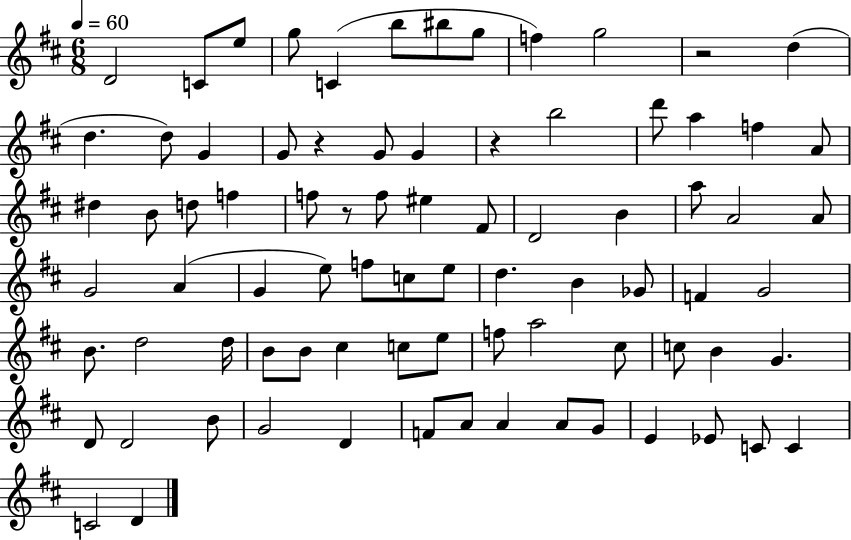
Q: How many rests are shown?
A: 4